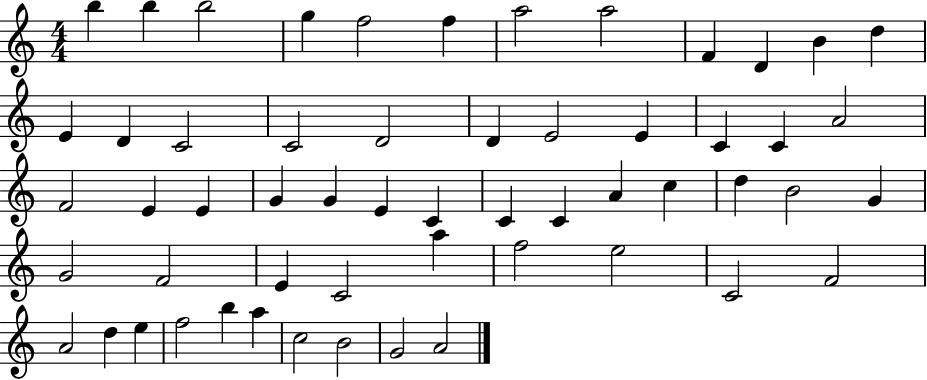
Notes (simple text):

B5/q B5/q B5/h G5/q F5/h F5/q A5/h A5/h F4/q D4/q B4/q D5/q E4/q D4/q C4/h C4/h D4/h D4/q E4/h E4/q C4/q C4/q A4/h F4/h E4/q E4/q G4/q G4/q E4/q C4/q C4/q C4/q A4/q C5/q D5/q B4/h G4/q G4/h F4/h E4/q C4/h A5/q F5/h E5/h C4/h F4/h A4/h D5/q E5/q F5/h B5/q A5/q C5/h B4/h G4/h A4/h